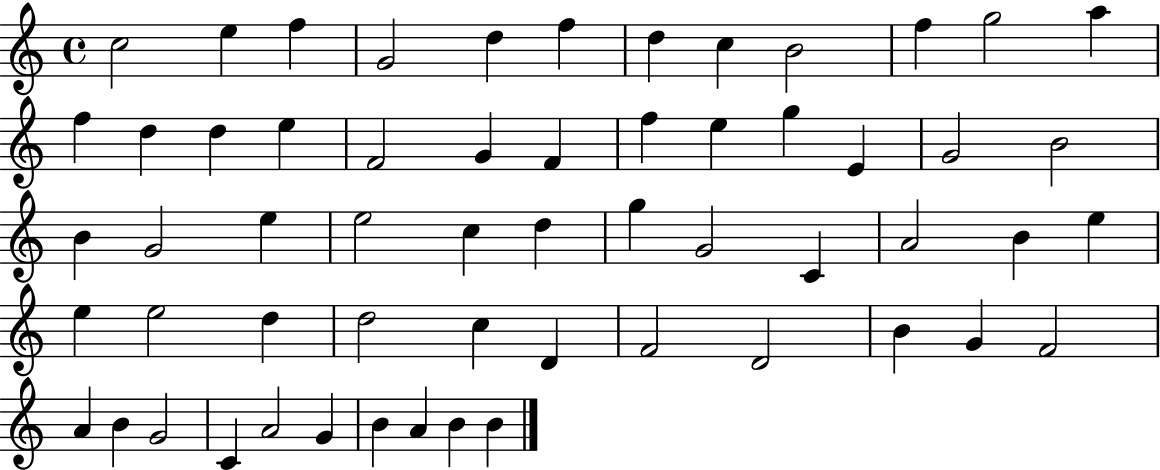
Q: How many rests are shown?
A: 0